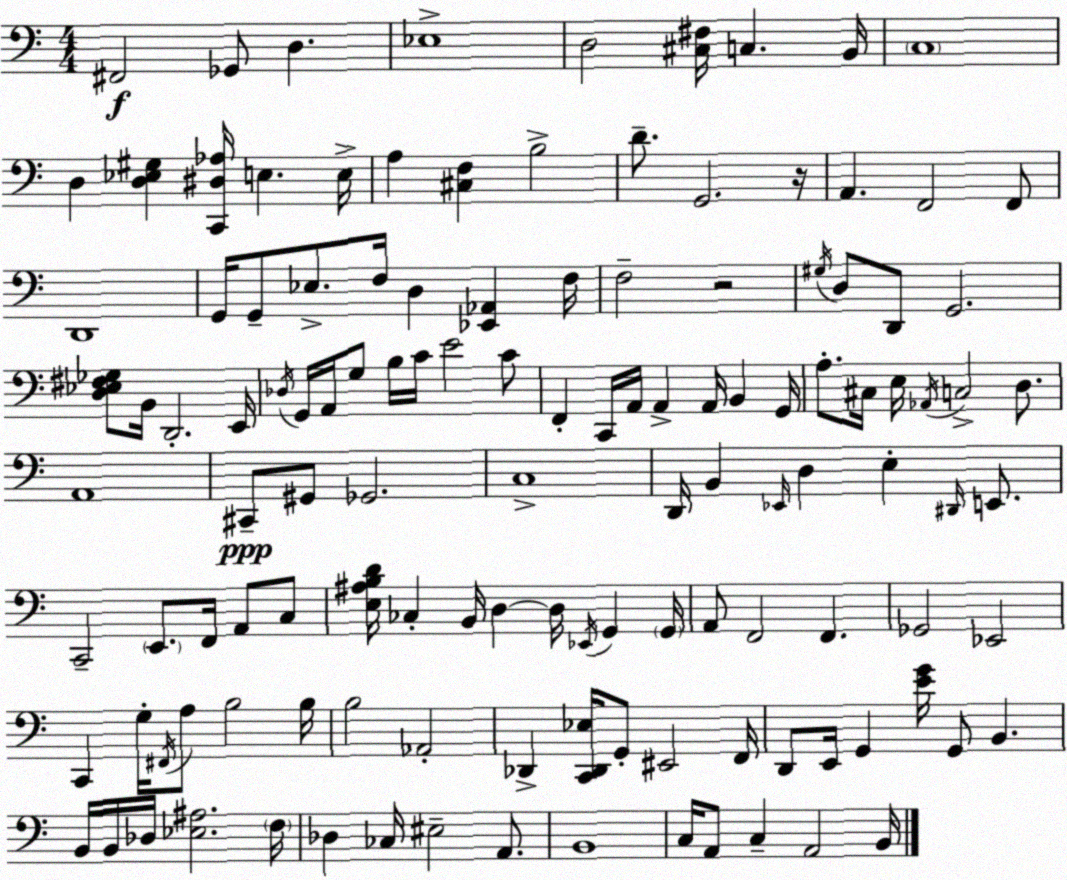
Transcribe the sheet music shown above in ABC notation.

X:1
T:
M:4/4
L:1/8
K:C clef=bass
!f!^F,,4 _G,, D,3 | !accent!_E,8 | D,4 [^C,^F,]/2 =C,3 B,,/2 | C,8 |
D,2 [D,_E,^G,]2 [C,,^D,_A,]/2 =E,3 !accent!=E,/2 | A,2 [^C,F,]2 !accent!B,4 | !tenuto!D3/2 G,,6 z/2 | A,,3 F,,4 F,, |
D,,8 | G,,/2 !tenuto!G,, !accent!_E,3/2 F,/2 D,2 [_E,,_A,,]2 F,/2 | !tenuto!F,4 z4 | {/^G,/2} D, D,, =G,,6 |
[D,_E,^F,_G,] B,,/2 .D,,6 =E,,/2 | {/_D,/2} G,,/2 A,,/2 G, B,/2 C/2 E4 C | .F,,2 C,,/2 A,,/2 !accent!A,,2 A,,/2 B,,2 G,,/2 | .A,3/2 ^C,/2 E,/2 {/_A,,/2} !accent!=C,4 D,3/2 |
A,,8 | !ppp!!tenuto!^C,, ^G,, _G,,6 | !accent!C,8 | D,,/2 B,,2 {_E,,/2} D,2 .=E,2 {^D,,/2} =E,,3/2 |
!tenuto!C,,4 E,,3/2 F,,/2 A,, C, | [E,^A,B,D]/2 ._C,2 B,,/2 D,2- D,/2 {/_E,,/2} G,,2 G,,/2 | A,, F,,4 F,,3 | _G,,4 _E,,4 |
C,,2 .G,/2 {/^F,,/2} A, B,4 B,/2 | B,4 ._A,,4 | !accent!_D,,2 [C,,_D,,_E,]/2 .G,, ^E,,4 F,,/2 | D,, E,,/2 G,,2 [EG]/2 G,, B,,3 |
B,,/2 B,,/2 _D,/2 [_E,^A,]6 F,/2 | _D,2 _C,/2 !tenuto!^E,4 A,,3/2 | B,,8 | C,/2 A,, !tenuto!C,2 A,,4 B,,/2 |]